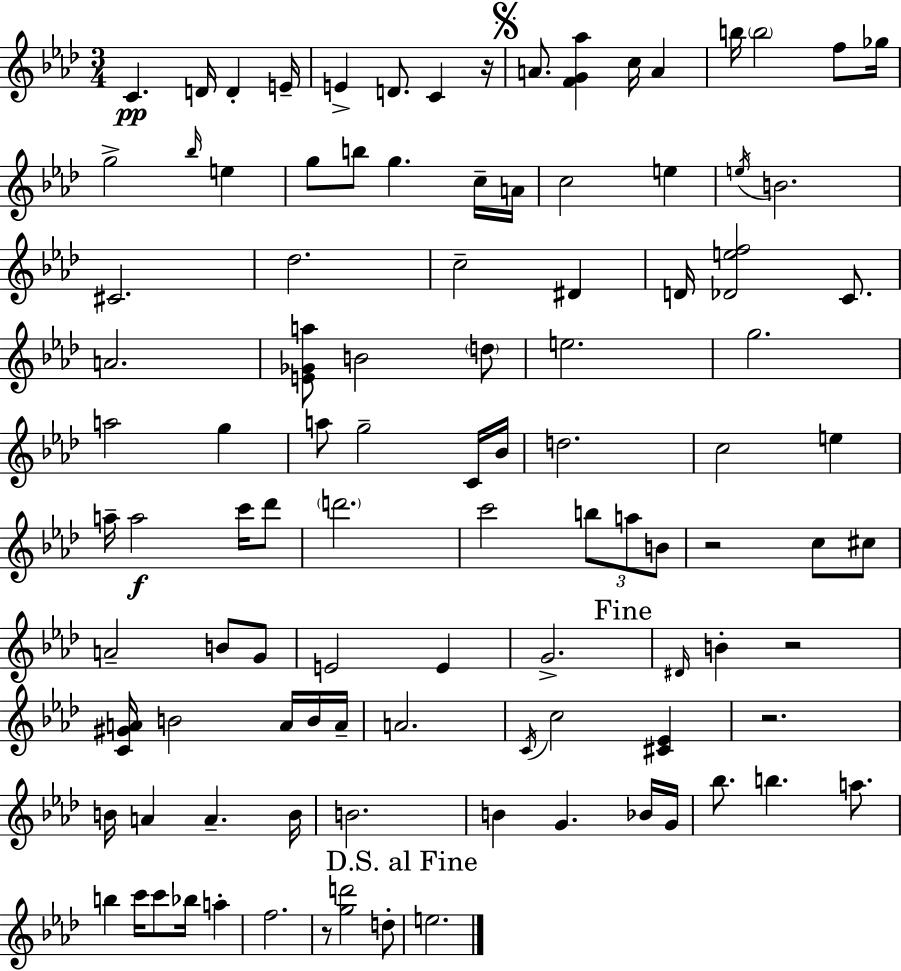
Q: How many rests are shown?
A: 5